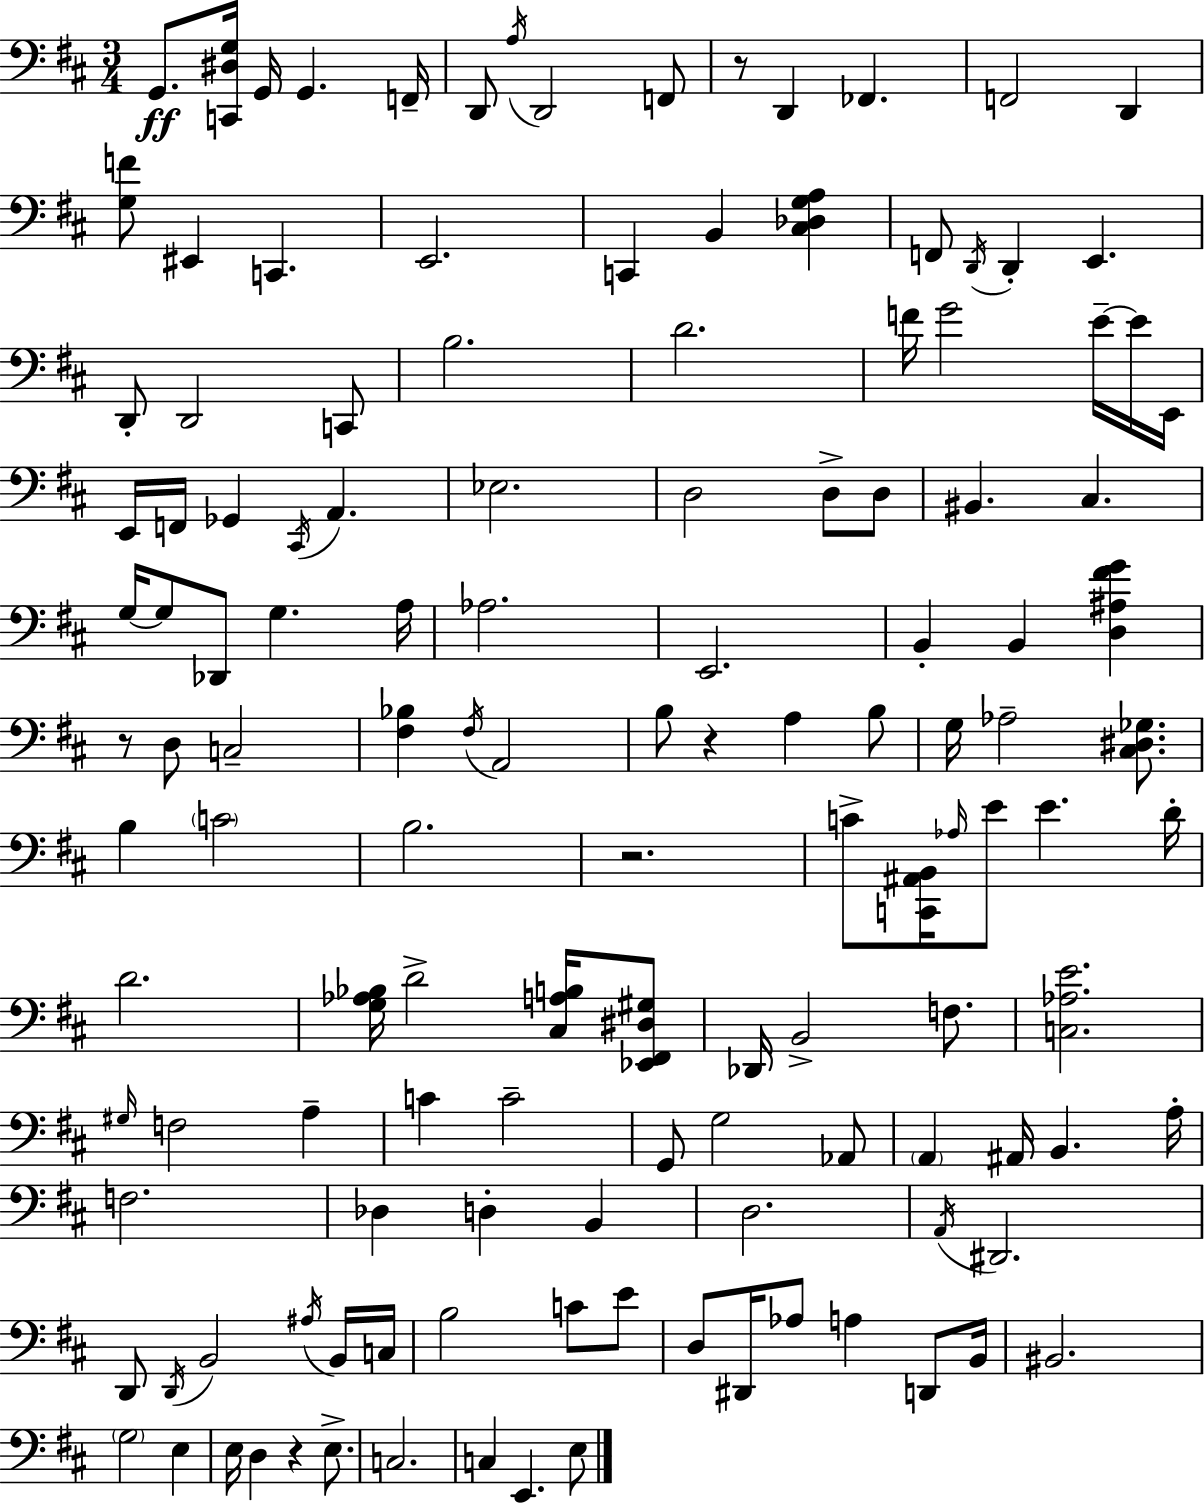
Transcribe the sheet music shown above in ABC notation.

X:1
T:
M:3/4
L:1/8
K:D clef=bass
!ff!G,,3/2 [=C,,^D,G,]/2 G,,/2 G,,3 !tenuto!=F,,/2 | D,, {/A,/2} D,,4 =F,, | z D,,2 _F,,3 | =F,,4 D,,2 |
[G,=F] ^E,,2 =C,,3 | E,,6 | =C,,2 B,,2 [^C,_D,G,A,]2 | =F,, {/D,,/2} .D,,2 E,,3 |
.D,, D,,4 =C,, | B,6 | D6 | =F/2 G4 !tenuto!E/2- E/2 E,,/2 |
E,,/2 =F,,/2 _G,,2 {/C,,/2} A,,3 | _E,6 | D,4 !accent!D, D, | ^B,,3 C,3 |
G,/2- G, _D,, G,3 A,/2 | _A,6 | E,,6 | .B,,2 B,,2 [D,^A,FG]2 |
z D, !tenuto!=C,4 | [F,_B,]2 {/F,/2} A,,4 | B, z2 A,2 B, | G,/2 !tenuto!_A,4 [C,^D,_G,]3/2 |
B,2 =C4 | B,6 | z6 | !accent!=C [=C,,^A,,B,,]/2 {_A,/2} E E3 .D/2 |
D6 | [G,_A,_B,]/2 !accent!D4 [C,=A,=B,]/2 [_E,,F,,^D,^G,] | _D,,/2 !accent!B,,4 =F,3/2 | [=C,_A,E]6 |
{^G,/2} =F,4 !tenuto!A,2 | =C2 !tenuto!=C4 | G,, G,4 _A,, | A,,2 ^A,,/2 B,,3 .=A,/2 |
=F,6 | _D,2 .=D,2 B,,2 | D,6 | {/A,,/2} ^D,,6 |
D,, {/D,,/2} B,,4 {/^A,/2} B,,/2 =C,/2 | B,4 =C E | D, ^D,,/2 _A, =A,2 =D,, B,,/2 | ^B,,6 |
G,4 E,2 | E,/2 D,2 z2 !accent!E,3/2 | =C,6 | =C,2 E,,3 E, |]